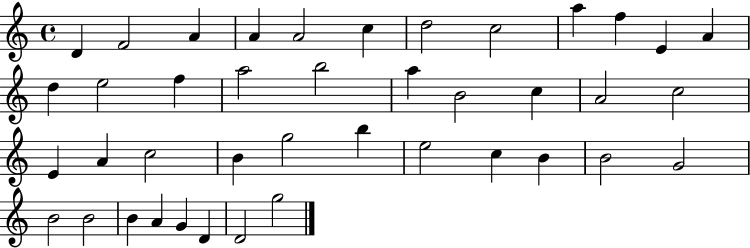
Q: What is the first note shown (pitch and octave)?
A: D4